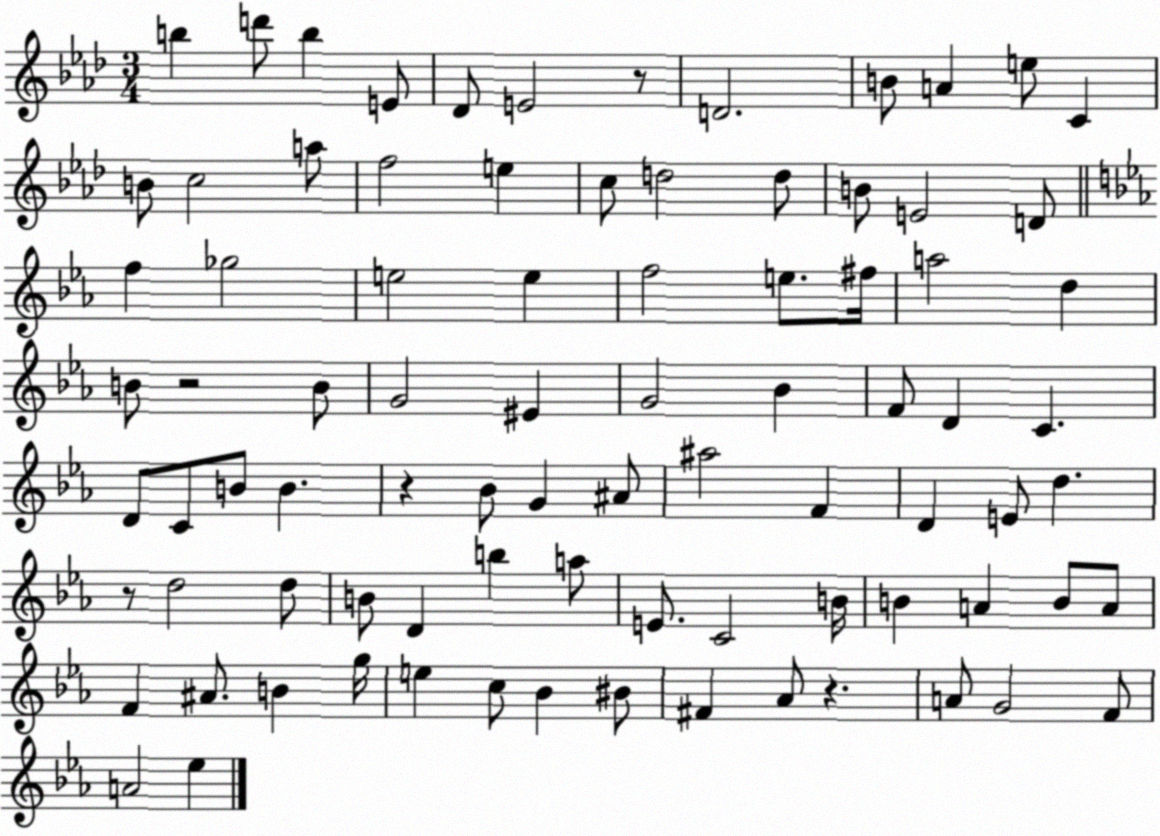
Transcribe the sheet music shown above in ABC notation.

X:1
T:
M:3/4
L:1/8
K:Ab
=b2 =d' =b2 =E | D =E4 z | =D6 | =B =A2 =e C2 |
=B c4 =a | f4 =e2 | c =d4 =d | =B =E4 =D ||
K:Eb
f2 _g4 | =e4 =e2 | f4 =e3/2 ^f/2 | =a4 d2 |
=B z4 =B | G4 ^E2 | G4 B2 | F D2 C3 |
D C =B =B3 | z2 B G2 ^A | ^a4 F2 | D2 =E d3 |
z d4 d | =B D2 =b2 =a | =E3/2 C4 =B/2 | =B2 =A2 =B =A |
F2 ^A3/2 =B2 g/2 | =e2 c B2 ^B | ^F2 A z3 | =A G4 F |
=A4 e2 |]